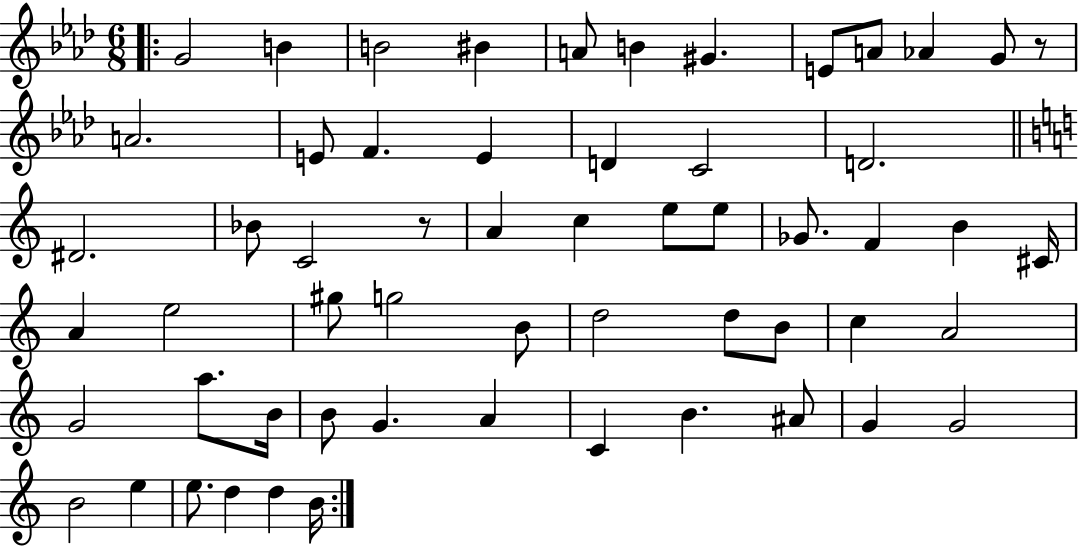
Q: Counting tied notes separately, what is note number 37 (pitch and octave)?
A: B4